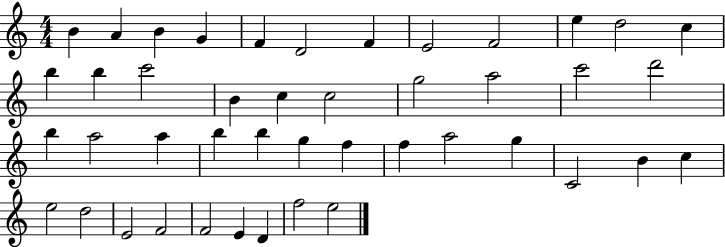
X:1
T:
M:4/4
L:1/8
K:C
B2 A2 B2 G2 | F2 D4 F2 | E4 F4 | e2 d4 c2 |
b2 b2 c'4 | B2 c2 c4 | g4 a4 | c'4 d'4 |
b2 a4 a2 | b2 b2 g2 f2 | f2 a4 g2 | C4 B2 c2 |
e4 d4 | E4 F4 | F4 E2 D2 | f4 e4 |]